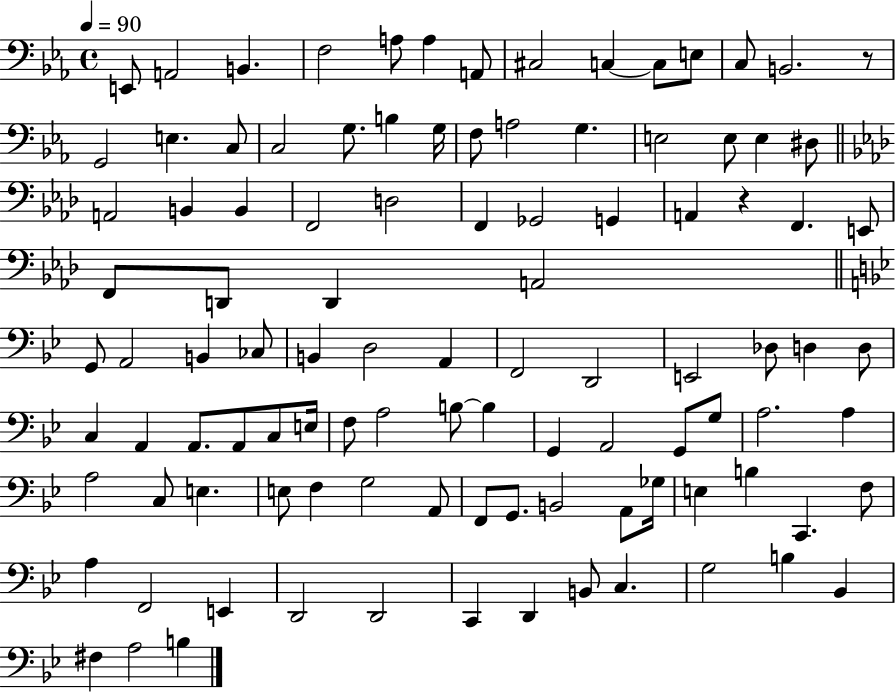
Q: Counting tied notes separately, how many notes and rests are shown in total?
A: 104